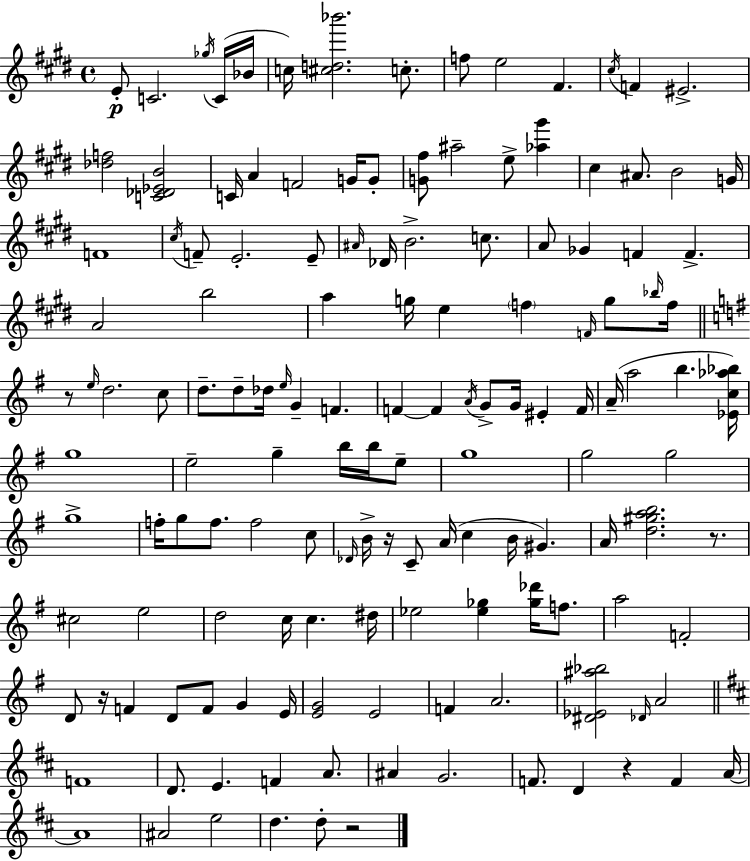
E4/e C4/h. {Gb5/s} C4/s Bb4/s C5/s [C#5,D5,Bb6]/h. C5/e. F5/e E5/h F#4/q. {C#5/s} F4/q E#4/h. [Db5,F5]/h [C4,Db4,Eb4,B4]/h C4/s A4/q F4/h G4/s G4/e [G4,F#5]/e A#5/h E5/e [Ab5,G#6]/q C#5/q A#4/e. B4/h G4/s F4/w {C#5/s} F4/e E4/h. E4/e {A#4/s} Db4/s B4/h. C5/e. A4/e Gb4/q F4/q F4/q. A4/h B5/h A5/q G5/s E5/q F5/q {F4/s} G5/e {Bb5/s} F5/s R/e {E5/s} D5/h. C5/e D5/e. D5/e Db5/s {E5/s} G4/q F4/q. F4/q F4/q {A4/s} G4/e G4/s E#4/q F4/s A4/s A5/h B5/q. [Eb4,C5,Ab5,Bb5]/s G5/w E5/h G5/q B5/s B5/s E5/e G5/w G5/h G5/h G5/w F5/s G5/e F5/e. F5/h C5/e {Db4/s} B4/s R/s C4/e A4/s C5/q B4/s G#4/q. A4/s [D5,G#5,A5,B5]/h. R/e. C#5/h E5/h D5/h C5/s C5/q. D#5/s Eb5/h [Eb5,Gb5]/q [Gb5,Db6]/s F5/e. A5/h F4/h D4/e R/s F4/q D4/e F4/e G4/q E4/s [E4,G4]/h E4/h F4/q A4/h. [D#4,Eb4,A#5,Bb5]/h {Db4/s} A4/h F4/w D4/e. E4/q. F4/q A4/e. A#4/q G4/h. F4/e. D4/q R/q F4/q A4/s A4/w A#4/h E5/h D5/q. D5/e R/h